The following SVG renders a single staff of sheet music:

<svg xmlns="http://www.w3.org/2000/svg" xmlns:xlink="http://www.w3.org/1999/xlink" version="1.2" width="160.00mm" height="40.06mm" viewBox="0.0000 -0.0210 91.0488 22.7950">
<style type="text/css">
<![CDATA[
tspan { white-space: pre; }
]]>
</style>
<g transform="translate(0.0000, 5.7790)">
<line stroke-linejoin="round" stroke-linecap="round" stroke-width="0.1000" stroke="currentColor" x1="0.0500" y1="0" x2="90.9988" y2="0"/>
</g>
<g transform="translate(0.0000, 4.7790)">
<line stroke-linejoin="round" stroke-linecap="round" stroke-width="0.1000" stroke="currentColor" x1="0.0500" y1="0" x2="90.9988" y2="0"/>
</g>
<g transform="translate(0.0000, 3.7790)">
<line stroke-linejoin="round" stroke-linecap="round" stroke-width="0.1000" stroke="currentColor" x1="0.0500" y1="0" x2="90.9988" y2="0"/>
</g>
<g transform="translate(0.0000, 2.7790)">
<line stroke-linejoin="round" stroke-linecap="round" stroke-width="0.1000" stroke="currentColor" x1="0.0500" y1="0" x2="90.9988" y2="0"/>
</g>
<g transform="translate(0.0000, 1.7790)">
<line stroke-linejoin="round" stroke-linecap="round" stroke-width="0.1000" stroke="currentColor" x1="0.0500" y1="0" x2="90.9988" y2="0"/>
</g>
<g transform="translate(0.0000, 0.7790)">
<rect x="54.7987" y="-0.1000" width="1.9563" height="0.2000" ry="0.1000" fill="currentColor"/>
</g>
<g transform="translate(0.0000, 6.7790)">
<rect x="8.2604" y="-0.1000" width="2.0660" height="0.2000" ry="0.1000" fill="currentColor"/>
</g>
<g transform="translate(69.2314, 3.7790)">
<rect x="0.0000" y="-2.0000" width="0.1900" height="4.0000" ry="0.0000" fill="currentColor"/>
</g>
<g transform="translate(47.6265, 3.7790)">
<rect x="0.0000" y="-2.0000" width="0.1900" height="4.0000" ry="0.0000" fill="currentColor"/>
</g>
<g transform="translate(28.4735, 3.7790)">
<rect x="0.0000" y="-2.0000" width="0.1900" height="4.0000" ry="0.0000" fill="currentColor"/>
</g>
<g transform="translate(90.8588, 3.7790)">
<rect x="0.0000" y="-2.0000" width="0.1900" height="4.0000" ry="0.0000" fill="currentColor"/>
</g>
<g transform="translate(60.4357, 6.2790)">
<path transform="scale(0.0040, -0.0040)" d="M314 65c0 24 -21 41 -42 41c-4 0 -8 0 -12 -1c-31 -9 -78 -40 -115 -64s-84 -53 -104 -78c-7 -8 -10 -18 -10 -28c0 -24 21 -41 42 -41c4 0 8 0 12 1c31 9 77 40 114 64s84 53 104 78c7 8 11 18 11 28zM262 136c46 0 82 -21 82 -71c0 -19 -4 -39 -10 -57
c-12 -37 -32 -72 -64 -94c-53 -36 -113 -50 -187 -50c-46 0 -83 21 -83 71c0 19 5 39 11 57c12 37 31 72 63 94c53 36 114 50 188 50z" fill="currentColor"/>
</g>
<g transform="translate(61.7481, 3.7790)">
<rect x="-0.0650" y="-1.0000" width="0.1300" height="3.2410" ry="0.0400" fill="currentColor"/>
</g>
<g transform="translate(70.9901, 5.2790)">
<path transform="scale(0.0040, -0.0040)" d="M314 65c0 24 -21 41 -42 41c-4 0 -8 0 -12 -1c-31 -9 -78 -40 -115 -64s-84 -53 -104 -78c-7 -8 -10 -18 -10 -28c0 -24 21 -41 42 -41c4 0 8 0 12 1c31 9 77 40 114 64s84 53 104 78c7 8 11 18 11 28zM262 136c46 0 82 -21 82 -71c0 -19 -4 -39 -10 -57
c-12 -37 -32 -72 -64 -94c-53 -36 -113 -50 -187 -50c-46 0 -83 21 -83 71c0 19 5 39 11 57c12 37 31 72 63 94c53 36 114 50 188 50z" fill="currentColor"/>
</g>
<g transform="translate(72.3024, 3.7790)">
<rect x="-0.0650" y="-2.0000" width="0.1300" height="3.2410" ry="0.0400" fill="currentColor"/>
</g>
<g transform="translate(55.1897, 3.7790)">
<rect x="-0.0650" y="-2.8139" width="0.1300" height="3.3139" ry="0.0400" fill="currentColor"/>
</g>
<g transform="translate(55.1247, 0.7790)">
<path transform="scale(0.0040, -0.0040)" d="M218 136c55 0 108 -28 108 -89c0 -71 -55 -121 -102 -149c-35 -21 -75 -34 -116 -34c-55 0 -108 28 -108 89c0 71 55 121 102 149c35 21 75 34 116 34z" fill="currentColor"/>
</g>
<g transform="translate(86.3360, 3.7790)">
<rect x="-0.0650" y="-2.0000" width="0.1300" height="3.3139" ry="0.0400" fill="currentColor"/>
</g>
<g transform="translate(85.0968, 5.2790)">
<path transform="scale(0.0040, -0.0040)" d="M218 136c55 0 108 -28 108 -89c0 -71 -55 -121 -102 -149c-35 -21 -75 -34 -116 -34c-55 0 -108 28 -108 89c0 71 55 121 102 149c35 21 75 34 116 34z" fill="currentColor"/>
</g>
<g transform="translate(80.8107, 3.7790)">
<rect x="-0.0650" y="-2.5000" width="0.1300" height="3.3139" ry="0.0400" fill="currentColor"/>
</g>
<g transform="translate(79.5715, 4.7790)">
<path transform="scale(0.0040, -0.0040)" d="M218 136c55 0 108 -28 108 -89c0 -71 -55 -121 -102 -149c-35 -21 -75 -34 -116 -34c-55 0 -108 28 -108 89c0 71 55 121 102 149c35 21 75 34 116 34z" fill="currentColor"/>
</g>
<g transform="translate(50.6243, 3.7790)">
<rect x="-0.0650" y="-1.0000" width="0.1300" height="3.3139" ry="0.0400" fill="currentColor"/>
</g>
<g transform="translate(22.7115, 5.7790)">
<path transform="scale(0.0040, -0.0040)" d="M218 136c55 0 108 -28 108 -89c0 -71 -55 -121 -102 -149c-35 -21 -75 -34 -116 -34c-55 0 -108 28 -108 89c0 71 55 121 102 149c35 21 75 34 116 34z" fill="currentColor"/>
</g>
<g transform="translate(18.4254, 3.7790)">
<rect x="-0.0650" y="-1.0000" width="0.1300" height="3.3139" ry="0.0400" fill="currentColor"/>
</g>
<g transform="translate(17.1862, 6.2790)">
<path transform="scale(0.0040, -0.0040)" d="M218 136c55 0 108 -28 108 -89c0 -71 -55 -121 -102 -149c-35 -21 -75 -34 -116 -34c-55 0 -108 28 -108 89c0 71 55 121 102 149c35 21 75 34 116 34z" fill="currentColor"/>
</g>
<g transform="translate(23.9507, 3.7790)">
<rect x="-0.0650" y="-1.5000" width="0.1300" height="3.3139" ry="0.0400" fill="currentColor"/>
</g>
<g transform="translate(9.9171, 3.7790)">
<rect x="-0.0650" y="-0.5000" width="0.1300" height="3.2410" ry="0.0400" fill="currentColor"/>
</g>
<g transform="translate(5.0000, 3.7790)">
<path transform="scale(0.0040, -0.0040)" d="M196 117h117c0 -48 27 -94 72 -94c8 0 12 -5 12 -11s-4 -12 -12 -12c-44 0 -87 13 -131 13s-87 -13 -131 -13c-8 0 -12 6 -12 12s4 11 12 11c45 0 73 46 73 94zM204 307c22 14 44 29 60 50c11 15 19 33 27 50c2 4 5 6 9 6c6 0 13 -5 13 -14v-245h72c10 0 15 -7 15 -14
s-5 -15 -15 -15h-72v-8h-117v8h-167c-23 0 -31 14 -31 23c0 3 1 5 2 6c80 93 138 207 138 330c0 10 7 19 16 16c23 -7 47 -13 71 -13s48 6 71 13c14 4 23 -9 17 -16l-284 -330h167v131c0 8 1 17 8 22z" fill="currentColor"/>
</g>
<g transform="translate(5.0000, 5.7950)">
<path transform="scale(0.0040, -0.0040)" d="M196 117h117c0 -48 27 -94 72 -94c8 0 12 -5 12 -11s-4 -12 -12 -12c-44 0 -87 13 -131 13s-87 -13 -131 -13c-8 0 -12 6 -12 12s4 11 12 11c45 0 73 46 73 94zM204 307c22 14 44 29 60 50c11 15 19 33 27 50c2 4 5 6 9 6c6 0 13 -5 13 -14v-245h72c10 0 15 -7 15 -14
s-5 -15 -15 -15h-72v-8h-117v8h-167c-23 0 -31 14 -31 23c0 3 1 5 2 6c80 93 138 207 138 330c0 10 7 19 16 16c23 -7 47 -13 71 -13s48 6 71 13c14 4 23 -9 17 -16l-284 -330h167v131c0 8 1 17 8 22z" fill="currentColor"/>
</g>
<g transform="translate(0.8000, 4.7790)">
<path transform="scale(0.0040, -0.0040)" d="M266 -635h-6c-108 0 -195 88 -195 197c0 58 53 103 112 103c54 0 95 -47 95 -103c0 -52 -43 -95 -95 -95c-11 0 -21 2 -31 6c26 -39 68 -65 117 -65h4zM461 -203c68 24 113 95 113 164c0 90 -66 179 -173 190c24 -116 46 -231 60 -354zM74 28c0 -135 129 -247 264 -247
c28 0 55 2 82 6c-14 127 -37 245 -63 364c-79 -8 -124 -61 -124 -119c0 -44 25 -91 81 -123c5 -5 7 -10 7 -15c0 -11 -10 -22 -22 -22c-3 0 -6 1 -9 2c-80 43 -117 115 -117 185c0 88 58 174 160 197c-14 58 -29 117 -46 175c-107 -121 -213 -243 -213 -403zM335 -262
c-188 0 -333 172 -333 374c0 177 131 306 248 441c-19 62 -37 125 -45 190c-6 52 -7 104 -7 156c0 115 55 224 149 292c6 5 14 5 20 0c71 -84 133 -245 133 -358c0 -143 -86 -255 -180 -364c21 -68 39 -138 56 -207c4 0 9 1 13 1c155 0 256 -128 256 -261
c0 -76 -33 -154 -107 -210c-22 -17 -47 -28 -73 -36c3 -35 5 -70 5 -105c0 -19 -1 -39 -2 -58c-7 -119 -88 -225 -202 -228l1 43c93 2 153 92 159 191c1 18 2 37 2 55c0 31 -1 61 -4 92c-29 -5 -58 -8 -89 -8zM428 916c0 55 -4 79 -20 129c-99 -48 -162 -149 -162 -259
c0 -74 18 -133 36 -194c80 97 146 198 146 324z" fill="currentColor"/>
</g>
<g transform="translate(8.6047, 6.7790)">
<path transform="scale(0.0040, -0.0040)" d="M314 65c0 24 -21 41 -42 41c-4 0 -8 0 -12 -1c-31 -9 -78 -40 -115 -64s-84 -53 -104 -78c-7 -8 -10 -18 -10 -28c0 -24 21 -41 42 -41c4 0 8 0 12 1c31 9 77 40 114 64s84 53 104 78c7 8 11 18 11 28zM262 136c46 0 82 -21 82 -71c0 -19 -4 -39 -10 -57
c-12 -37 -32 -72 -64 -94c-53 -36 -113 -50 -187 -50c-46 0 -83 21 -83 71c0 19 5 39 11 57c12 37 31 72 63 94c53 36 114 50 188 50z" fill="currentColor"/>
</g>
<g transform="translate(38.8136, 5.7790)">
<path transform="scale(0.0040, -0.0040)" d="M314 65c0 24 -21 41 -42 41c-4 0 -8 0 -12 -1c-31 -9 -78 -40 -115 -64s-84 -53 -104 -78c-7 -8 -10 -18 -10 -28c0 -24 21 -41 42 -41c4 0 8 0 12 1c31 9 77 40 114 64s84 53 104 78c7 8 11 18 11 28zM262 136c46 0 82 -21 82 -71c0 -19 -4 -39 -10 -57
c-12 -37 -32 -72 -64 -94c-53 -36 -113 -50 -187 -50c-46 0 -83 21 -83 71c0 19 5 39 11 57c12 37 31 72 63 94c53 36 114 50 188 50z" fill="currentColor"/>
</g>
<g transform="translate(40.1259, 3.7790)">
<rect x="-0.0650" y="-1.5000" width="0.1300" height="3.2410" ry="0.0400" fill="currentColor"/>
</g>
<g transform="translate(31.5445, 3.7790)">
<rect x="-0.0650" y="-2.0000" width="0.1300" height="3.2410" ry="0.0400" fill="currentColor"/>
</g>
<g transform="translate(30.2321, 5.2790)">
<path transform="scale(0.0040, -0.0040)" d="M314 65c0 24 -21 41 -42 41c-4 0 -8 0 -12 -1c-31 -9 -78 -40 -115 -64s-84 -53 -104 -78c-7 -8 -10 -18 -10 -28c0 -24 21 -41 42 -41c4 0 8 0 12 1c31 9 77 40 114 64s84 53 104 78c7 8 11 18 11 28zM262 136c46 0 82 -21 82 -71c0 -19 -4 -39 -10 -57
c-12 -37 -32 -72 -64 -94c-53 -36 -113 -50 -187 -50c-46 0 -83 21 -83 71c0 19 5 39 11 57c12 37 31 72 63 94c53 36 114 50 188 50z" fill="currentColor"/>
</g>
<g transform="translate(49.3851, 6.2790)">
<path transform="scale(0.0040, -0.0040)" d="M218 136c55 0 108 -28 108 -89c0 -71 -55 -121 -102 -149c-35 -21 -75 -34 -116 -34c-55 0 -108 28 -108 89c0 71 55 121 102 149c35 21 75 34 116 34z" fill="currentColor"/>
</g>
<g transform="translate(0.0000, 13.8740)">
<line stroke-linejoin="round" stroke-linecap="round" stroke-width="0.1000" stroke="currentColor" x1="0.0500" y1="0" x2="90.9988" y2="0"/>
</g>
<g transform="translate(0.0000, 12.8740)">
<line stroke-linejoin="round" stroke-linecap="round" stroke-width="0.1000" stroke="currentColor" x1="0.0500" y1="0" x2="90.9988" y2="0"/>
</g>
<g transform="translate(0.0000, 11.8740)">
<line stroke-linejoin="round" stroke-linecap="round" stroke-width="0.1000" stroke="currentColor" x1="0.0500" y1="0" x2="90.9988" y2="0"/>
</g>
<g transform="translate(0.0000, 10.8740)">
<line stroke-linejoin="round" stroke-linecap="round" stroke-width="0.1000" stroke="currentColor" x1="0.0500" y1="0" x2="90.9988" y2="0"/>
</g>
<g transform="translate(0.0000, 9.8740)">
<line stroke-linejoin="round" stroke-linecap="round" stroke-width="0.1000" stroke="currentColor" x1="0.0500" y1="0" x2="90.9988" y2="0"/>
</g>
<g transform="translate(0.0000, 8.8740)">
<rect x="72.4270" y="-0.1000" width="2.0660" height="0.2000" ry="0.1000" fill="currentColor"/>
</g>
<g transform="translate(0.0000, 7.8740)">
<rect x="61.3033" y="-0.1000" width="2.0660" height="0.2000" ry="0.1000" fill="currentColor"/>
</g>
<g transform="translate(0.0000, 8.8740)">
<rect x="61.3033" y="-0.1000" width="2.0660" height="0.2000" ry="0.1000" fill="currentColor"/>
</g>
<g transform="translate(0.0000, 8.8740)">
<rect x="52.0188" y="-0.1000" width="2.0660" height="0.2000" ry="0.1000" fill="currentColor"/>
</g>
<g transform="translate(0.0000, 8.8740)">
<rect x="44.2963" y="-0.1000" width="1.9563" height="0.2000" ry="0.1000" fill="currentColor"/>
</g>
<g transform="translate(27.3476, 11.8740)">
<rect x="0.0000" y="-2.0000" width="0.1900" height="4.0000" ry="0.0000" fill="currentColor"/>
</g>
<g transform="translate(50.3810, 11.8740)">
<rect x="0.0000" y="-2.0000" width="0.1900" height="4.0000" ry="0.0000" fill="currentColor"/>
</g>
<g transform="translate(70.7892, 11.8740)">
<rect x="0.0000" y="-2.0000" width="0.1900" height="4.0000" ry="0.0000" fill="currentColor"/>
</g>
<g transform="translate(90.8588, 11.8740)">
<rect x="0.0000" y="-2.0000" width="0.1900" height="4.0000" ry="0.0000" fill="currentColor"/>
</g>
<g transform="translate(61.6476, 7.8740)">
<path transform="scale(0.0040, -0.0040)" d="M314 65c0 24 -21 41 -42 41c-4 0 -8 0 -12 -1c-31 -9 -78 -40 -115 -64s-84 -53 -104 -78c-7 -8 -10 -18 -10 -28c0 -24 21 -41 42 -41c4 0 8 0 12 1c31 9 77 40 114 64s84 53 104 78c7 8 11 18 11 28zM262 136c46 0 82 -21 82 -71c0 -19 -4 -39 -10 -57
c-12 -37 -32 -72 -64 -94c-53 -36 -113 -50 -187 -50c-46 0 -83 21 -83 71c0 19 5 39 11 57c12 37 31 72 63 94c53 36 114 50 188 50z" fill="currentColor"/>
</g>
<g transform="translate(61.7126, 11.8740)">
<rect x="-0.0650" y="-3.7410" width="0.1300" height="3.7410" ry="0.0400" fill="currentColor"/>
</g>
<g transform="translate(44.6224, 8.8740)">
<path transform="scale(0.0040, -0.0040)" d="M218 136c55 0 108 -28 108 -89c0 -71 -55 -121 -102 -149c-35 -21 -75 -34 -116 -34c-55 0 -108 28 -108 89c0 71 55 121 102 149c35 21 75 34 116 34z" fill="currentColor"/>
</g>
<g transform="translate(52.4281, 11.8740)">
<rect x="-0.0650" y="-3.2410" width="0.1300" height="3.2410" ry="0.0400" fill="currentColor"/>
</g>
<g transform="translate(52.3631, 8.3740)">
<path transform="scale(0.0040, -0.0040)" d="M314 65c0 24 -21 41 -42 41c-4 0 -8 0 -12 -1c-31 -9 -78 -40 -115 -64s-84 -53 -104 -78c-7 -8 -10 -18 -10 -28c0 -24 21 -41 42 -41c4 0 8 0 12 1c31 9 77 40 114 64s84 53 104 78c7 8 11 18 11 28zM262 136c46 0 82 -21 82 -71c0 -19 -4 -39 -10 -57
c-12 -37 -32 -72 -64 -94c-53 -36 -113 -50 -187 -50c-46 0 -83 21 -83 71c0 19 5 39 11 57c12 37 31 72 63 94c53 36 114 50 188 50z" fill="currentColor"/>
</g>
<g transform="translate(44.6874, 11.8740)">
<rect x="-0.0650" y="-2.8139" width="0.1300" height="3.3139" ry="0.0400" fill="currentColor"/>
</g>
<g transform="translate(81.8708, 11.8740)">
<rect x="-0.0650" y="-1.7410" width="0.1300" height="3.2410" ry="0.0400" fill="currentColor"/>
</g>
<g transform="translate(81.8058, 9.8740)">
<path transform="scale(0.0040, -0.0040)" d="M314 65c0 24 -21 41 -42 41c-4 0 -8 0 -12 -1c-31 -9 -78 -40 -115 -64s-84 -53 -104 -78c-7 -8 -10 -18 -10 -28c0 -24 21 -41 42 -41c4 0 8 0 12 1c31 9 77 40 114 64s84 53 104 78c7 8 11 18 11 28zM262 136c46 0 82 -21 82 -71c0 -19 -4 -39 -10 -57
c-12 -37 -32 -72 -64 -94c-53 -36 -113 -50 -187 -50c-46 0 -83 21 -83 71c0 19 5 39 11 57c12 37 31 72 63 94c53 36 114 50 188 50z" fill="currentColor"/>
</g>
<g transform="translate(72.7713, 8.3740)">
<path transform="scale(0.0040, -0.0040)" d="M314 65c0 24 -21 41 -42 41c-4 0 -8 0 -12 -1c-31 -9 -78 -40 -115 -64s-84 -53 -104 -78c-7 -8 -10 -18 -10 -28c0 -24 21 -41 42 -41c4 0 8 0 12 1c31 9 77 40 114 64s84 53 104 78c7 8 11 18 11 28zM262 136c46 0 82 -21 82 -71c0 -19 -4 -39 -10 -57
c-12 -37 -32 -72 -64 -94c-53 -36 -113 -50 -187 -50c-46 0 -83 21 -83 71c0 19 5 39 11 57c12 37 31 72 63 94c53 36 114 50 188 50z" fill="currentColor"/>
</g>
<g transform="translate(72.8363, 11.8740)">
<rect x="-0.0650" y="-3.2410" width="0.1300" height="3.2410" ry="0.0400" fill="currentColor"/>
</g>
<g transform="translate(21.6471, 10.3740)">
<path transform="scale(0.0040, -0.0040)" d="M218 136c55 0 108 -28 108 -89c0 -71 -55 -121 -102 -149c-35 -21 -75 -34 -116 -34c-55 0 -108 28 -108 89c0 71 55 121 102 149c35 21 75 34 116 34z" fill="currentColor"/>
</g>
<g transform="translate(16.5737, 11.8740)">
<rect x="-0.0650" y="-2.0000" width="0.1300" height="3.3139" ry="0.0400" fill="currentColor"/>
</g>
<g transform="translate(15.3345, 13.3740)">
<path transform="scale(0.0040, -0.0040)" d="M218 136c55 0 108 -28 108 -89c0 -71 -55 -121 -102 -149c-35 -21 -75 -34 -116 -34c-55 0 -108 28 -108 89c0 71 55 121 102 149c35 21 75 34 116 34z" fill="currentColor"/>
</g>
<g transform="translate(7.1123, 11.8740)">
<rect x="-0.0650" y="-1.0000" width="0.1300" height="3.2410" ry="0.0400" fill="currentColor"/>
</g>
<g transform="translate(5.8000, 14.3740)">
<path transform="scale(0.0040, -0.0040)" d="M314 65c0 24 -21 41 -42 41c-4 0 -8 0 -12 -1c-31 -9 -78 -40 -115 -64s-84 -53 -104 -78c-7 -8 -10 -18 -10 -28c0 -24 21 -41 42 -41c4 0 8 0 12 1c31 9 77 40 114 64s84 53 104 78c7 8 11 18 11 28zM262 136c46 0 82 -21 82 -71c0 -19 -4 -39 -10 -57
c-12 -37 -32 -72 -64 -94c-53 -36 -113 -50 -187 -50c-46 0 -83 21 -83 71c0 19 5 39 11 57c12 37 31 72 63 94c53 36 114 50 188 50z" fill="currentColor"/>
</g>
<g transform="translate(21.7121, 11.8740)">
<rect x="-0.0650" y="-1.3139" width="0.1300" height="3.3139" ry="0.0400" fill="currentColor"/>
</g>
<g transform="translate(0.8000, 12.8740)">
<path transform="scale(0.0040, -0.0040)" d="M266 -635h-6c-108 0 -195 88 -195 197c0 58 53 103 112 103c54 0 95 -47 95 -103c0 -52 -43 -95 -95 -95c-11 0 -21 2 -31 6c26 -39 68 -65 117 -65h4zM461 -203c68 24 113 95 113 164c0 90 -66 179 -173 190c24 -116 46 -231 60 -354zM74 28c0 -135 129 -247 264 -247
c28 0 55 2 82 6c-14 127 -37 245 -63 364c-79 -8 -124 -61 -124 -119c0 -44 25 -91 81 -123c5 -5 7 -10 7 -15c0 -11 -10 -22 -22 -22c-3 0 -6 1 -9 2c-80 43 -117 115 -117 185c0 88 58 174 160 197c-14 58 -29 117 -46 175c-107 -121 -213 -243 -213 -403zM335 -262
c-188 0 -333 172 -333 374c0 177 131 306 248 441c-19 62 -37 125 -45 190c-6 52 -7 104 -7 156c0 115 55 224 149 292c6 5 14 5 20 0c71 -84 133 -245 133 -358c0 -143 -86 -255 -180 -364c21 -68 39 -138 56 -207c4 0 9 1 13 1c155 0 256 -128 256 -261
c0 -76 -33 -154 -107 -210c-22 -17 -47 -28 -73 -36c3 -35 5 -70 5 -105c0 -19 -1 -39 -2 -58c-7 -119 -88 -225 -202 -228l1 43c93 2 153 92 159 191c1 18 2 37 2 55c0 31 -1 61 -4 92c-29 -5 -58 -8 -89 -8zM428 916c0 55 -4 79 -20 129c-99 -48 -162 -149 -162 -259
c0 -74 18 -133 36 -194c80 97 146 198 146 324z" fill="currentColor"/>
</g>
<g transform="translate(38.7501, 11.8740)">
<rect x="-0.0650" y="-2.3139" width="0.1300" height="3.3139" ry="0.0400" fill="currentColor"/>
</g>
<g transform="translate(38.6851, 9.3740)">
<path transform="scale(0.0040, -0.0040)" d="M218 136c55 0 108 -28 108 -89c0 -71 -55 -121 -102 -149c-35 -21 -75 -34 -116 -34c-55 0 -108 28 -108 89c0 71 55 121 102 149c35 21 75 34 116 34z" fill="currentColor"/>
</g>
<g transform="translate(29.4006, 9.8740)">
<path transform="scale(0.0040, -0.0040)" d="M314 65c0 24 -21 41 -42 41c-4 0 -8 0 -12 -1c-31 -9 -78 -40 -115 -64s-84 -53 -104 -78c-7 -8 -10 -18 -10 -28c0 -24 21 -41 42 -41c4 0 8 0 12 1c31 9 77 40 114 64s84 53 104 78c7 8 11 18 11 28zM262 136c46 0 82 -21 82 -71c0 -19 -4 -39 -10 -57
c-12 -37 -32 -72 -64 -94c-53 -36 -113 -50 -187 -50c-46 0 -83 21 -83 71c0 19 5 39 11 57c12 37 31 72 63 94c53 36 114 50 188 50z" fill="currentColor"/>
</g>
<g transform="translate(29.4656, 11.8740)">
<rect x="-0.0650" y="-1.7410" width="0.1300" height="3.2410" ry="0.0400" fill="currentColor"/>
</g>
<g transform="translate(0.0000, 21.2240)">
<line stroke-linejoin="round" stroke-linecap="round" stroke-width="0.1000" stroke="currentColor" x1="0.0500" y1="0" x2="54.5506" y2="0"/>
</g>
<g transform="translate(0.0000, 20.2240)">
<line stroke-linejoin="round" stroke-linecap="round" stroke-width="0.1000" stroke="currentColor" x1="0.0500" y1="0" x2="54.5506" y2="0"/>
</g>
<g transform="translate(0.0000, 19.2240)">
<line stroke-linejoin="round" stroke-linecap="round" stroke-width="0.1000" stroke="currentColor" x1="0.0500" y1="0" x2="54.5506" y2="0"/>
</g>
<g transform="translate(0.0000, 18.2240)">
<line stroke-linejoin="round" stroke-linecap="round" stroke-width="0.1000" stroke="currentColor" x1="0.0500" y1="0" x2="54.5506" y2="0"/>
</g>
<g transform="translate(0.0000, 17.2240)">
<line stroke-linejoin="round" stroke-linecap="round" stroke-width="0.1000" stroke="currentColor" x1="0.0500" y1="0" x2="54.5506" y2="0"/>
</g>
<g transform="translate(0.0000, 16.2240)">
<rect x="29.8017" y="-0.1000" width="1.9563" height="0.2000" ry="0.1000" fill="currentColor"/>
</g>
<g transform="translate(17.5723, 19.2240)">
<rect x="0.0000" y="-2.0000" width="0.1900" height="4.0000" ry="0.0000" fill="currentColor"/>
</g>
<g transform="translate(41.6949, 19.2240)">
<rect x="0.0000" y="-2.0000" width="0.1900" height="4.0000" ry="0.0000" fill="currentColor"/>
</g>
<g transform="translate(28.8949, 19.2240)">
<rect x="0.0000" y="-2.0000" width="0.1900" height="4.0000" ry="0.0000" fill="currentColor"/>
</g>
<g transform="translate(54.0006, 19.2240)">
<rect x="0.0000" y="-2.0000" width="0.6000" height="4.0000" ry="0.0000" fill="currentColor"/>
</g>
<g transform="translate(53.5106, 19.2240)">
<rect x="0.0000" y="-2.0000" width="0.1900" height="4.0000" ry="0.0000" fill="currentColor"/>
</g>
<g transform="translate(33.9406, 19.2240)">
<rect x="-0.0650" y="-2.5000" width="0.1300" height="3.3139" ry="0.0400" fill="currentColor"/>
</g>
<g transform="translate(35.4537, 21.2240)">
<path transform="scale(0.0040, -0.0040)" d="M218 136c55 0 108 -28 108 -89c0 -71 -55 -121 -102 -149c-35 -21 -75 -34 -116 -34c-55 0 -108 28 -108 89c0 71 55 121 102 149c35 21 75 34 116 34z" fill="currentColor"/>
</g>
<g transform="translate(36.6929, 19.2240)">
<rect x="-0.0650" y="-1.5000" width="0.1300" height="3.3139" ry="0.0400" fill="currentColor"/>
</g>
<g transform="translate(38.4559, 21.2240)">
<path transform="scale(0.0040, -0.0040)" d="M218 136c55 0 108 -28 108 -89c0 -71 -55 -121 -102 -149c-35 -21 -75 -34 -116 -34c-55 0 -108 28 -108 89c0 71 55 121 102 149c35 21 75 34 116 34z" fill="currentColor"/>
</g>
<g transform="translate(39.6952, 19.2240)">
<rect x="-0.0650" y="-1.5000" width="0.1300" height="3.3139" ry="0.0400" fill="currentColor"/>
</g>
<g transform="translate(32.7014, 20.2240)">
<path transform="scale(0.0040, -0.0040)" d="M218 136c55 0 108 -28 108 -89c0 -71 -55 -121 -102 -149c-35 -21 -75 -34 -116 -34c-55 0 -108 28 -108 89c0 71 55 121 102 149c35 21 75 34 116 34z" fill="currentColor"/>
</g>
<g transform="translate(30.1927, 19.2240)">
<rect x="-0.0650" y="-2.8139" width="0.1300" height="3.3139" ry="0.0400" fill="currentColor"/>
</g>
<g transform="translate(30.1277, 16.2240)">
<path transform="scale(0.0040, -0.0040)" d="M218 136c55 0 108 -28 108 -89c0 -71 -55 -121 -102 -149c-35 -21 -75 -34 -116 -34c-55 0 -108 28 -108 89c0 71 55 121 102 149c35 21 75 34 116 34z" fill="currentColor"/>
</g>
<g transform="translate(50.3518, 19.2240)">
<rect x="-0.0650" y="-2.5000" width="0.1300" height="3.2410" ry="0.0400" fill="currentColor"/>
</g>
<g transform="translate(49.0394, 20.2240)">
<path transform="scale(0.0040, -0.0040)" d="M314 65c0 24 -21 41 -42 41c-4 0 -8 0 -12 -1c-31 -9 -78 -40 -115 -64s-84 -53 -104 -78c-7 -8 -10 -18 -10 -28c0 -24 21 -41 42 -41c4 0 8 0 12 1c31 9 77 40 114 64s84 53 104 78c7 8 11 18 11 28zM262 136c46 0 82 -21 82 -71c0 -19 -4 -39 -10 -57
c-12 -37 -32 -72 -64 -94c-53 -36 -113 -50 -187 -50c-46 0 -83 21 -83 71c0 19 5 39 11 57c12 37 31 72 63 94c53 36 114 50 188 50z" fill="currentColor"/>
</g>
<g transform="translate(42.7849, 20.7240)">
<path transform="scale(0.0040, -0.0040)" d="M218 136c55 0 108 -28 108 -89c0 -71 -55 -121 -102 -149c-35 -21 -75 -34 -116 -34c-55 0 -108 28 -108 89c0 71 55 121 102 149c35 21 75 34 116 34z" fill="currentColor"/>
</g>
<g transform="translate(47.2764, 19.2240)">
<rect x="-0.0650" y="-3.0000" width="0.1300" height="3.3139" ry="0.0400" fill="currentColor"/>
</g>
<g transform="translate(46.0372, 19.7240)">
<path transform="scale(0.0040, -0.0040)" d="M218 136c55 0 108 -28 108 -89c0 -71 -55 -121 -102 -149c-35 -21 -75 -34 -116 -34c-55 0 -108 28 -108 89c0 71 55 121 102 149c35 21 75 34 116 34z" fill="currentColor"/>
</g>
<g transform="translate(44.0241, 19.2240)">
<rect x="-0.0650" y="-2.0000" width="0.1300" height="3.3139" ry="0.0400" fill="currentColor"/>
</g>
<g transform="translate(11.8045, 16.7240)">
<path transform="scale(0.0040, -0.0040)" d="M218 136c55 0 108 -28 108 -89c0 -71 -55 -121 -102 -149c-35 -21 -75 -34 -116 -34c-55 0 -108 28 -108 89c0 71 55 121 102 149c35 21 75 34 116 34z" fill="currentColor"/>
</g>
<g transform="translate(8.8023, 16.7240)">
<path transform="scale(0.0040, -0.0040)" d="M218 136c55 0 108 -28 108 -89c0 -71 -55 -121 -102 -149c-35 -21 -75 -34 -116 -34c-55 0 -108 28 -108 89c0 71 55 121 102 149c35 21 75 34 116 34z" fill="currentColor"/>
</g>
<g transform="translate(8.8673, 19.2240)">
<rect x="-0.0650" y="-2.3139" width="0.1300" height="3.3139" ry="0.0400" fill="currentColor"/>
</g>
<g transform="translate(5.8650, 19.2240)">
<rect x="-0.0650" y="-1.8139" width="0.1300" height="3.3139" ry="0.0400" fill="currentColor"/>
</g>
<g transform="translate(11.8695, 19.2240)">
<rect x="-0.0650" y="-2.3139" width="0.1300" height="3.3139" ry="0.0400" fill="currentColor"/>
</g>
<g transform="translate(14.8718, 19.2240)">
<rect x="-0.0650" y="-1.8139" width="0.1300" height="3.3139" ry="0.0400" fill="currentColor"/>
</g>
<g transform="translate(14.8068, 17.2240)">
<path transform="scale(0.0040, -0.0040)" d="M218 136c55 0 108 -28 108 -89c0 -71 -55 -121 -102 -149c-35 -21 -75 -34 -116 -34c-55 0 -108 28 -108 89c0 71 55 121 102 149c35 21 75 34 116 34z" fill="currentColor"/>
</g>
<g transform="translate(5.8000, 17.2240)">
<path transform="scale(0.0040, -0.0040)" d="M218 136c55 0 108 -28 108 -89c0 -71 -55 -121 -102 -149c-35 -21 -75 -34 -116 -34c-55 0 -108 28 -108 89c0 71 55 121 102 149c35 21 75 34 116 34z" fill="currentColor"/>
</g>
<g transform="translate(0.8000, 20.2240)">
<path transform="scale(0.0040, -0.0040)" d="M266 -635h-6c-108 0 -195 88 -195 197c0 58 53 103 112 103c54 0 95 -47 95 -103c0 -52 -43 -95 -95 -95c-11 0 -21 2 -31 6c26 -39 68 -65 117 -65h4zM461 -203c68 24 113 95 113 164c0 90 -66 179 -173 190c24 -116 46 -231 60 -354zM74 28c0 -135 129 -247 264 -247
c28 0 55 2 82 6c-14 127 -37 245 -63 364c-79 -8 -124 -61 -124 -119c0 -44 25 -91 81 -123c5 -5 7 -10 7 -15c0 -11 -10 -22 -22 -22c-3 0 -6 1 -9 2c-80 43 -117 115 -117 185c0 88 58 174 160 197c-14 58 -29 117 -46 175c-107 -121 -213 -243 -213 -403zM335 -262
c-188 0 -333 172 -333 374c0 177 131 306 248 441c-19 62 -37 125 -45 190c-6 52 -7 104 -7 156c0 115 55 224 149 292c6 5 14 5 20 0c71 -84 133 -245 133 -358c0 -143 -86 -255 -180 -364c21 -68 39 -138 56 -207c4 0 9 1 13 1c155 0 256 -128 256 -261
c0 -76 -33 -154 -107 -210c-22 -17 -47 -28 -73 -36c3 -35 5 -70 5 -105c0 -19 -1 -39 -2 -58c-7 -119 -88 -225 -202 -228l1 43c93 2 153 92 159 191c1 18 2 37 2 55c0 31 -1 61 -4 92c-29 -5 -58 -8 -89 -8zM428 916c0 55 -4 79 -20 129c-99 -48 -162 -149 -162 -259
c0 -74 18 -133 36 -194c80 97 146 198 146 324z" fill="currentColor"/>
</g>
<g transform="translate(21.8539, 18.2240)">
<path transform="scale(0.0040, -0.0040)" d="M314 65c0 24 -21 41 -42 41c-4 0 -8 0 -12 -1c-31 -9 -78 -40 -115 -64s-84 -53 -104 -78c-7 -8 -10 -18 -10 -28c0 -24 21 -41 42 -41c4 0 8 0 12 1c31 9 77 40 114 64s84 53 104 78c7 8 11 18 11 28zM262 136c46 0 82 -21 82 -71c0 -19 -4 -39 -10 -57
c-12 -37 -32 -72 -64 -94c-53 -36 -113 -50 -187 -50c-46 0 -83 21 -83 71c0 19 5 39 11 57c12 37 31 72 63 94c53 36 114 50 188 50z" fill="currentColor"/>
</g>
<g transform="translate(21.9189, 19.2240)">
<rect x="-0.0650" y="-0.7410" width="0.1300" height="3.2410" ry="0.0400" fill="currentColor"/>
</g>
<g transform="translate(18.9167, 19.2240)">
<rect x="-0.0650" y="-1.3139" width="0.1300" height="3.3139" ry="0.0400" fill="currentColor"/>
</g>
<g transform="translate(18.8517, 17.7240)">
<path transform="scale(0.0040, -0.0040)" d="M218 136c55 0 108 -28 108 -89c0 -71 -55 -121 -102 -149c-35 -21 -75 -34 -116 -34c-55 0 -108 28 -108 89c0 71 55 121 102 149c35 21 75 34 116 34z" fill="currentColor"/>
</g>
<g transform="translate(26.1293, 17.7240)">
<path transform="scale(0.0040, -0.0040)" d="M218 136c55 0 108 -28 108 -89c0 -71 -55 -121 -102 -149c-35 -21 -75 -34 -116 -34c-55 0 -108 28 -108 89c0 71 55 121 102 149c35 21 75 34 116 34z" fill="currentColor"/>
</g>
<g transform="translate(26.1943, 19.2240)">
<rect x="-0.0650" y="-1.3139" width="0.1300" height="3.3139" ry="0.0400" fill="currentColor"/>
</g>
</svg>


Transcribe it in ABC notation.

X:1
T:
M:4/4
L:1/8
K:C
C4 D2 E2 | F4 E4 | D2 a2 D4 | F4 G2 F2 |
D4 F2 e2 | f4 g2 a2 | b4 c'4 | b4 f4 |
f2 g2 g2 f2 | e2 d4 e2 | a2 G2 E2 E2 | F2 A2 G4 |]